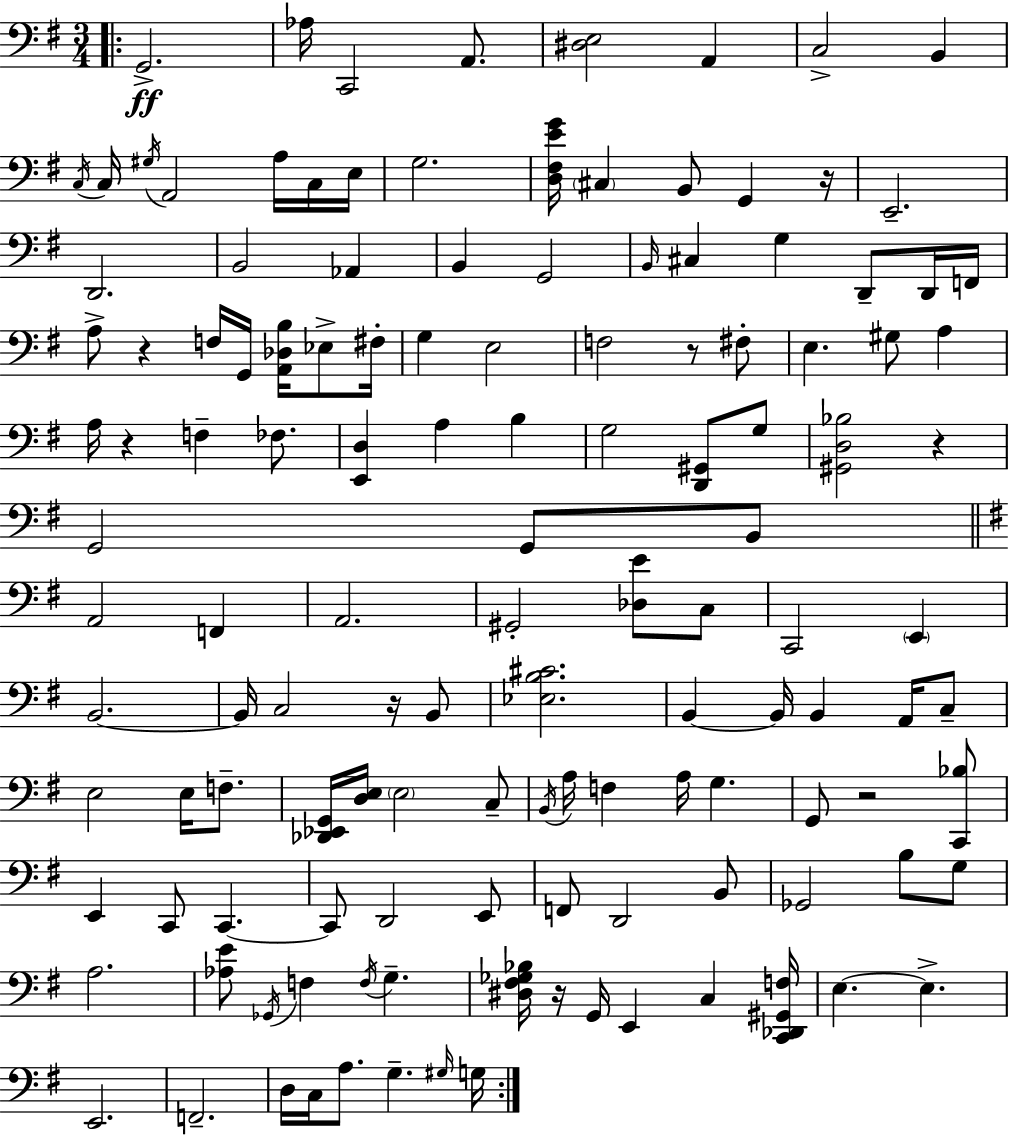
{
  \clef bass
  \numericTimeSignature
  \time 3/4
  \key g \major
  \repeat volta 2 { \bar ".|:" g,2.->\ff | aes16 c,2 a,8. | <dis e>2 a,4 | c2-> b,4 | \break \acciaccatura { c16 } c16 \acciaccatura { gis16 } a,2 a16 c16 e16 | g2. | <d fis e' g'>16 \parenthesize cis4 b,8 g,4 r16 | e,2.-- | \break d,2. | b,2 aes,4 | b,4 g,2 | \grace { b,16 } cis4 g4 d,8-- d,16 f,16 | \break a8-> r4 f16 g,16 <a, des b>16 ees8-> fis16-. | g4 e2 | f2 r8 fis8-. | e4. gis8 a4 | \break a16 r4 f4-- fes8. | <e, d>4 a4 b4 | g2 <d, gis,>8 g8 | <gis, d bes>2 r4 | \break g,2 g,8 b,8 | \bar "||" \break \key g \major a,2 f,4 | a,2. | gis,2-. <des e'>8 c8 | c,2 \parenthesize e,4 | \break b,2.~ | b,16 c2 r16 b,8 | <ees b cis'>2. | b,4~ b,16 b,4 a,16 c8-- | \break e2 e16 f8.-- | <des, ees, g,>16 <d e>16 \parenthesize e2 c8-- | \acciaccatura { b,16 } a16 f4 a16 g4. | g,8 r2 <c, bes>8 | \break e,4 c,8 c,4.~ | c,8 d,2 e,8 | f,8 d,2 b,8 | ges,2 b8 g8 | \break a2. | <aes e'>8 \acciaccatura { ges,16 } f4 \acciaccatura { f16 } g4.-- | <dis fis ges bes>16 r16 g,16 e,4 c4 <c, des, gis, f>16 | e4.~ e4.-> | \break e,2. | f,2.-- | d16 c16 a8. g4.-- \grace { gis16 } g16 | }
}